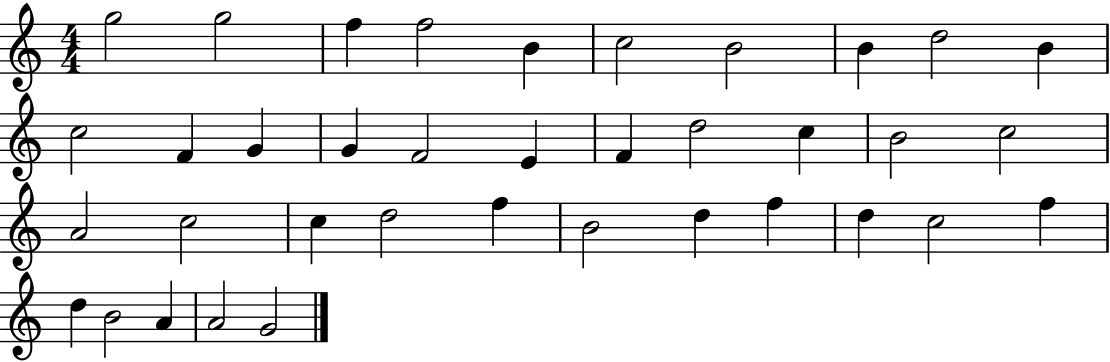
G5/h G5/h F5/q F5/h B4/q C5/h B4/h B4/q D5/h B4/q C5/h F4/q G4/q G4/q F4/h E4/q F4/q D5/h C5/q B4/h C5/h A4/h C5/h C5/q D5/h F5/q B4/h D5/q F5/q D5/q C5/h F5/q D5/q B4/h A4/q A4/h G4/h